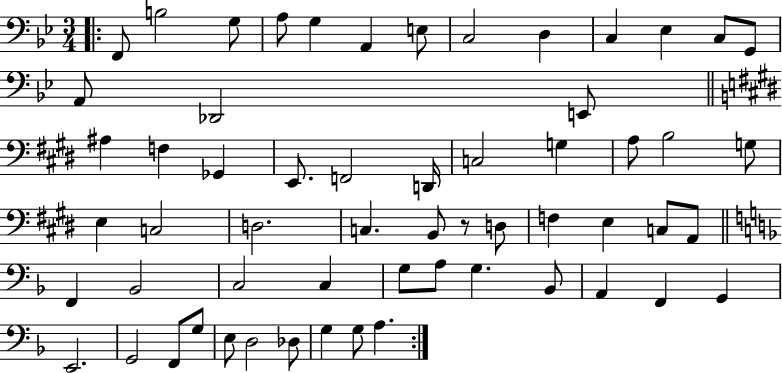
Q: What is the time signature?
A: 3/4